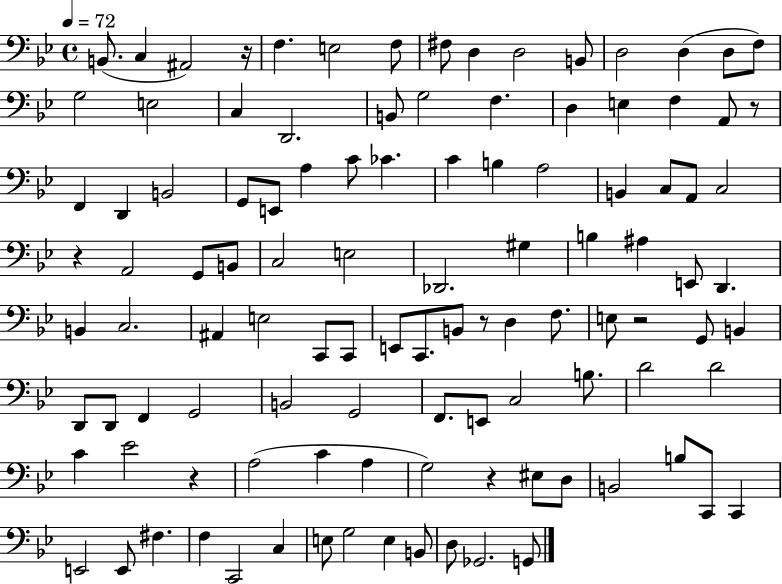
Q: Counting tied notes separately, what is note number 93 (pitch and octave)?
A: F3